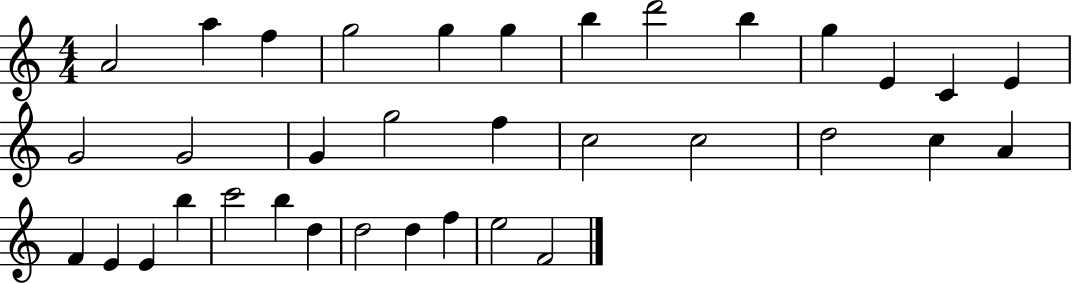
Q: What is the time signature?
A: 4/4